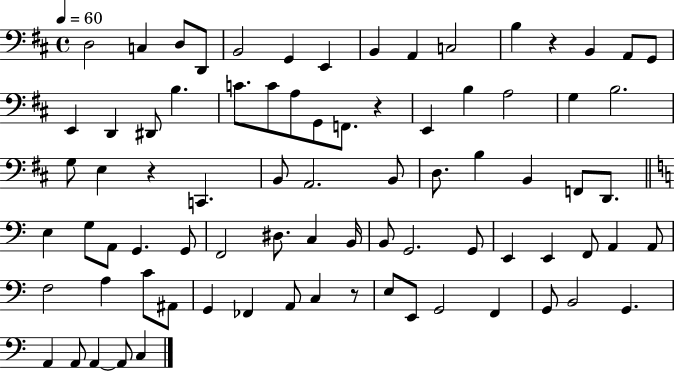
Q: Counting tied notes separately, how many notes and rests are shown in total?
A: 80